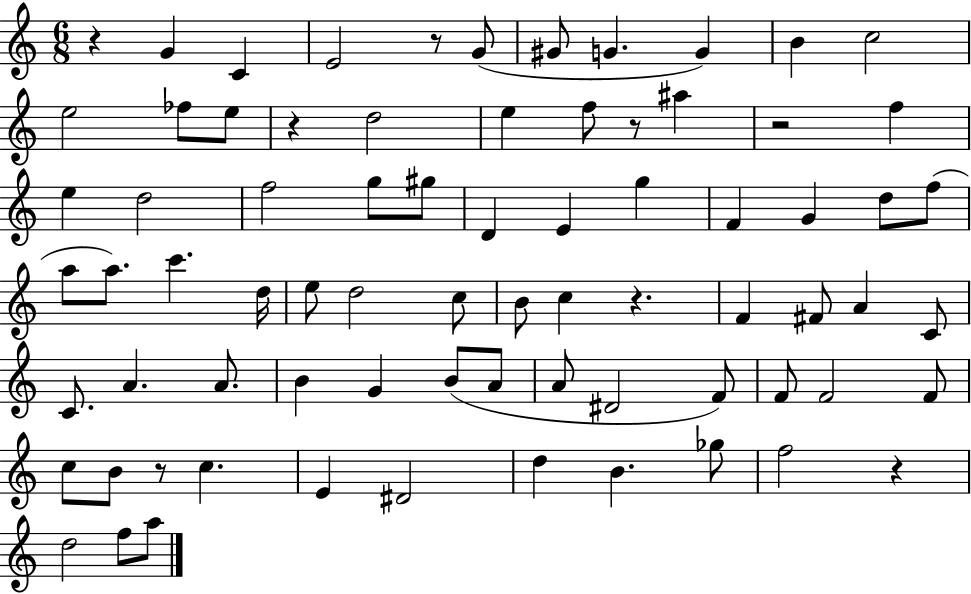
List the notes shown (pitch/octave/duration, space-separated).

R/q G4/q C4/q E4/h R/e G4/e G#4/e G4/q. G4/q B4/q C5/h E5/h Fb5/e E5/e R/q D5/h E5/q F5/e R/e A#5/q R/h F5/q E5/q D5/h F5/h G5/e G#5/e D4/q E4/q G5/q F4/q G4/q D5/e F5/e A5/e A5/e. C6/q. D5/s E5/e D5/h C5/e B4/e C5/q R/q. F4/q F#4/e A4/q C4/e C4/e. A4/q. A4/e. B4/q G4/q B4/e A4/e A4/e D#4/h F4/e F4/e F4/h F4/e C5/e B4/e R/e C5/q. E4/q D#4/h D5/q B4/q. Gb5/e F5/h R/q D5/h F5/e A5/e